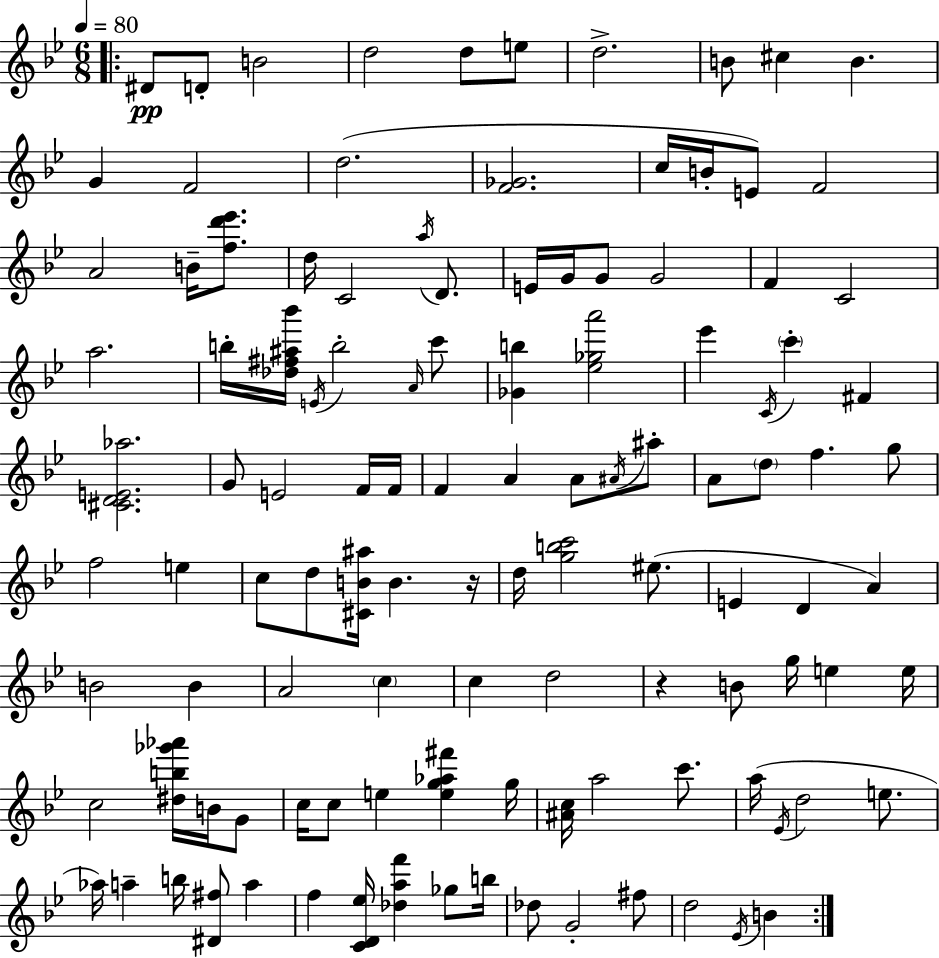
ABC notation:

X:1
T:
M:6/8
L:1/8
Q:1/4=80
K:Gm
|: !pp!^D .=D =B4 | d4 d =e | !accent!d6 | =B ^c2 =B3 |
G2 F4 | (d6 | [F_G]6 | c/2 .=B/2 =E) F4 |
A4 !tenuto!=B/2 [fd'e']3/2 | d/2 C4 {/a/2} D3/2 | =E/2 G/2 G G4 | F2 C4 |
a6 | .=b/2 [_d^f^a_b']/2 {/=E/2} .=b4 {=A/2} c' | [_G=b]2 [e_ga']4 | e'2 {/C/2} .c'2 ^F2 |
[^CD=E_a]6 | G =E4 F/2 F/2 | F2 A2 A {/^A/2} .^a | A d f3 g |
f4 =e2 | c d [^C=B^a]/2 =B3 z/2 | d/2 [g=bc']4 (^e3/2 | =E2 D2 A2) |
=B4 =B2 | A4 c2 | c2 d4 | z2 =B g/2 =e2 =e/2 |
c4 [^d=b_g'_a']/2 =B/2 =G | c/2 c =e2 [=eg_a^f']2 g/2 | [^Ac]/2 =a4 c'3/2 | (a/2 {/E/2} d4 =e3/2 |
_a/2) !tenuto!=a2 =b/2 [^D^f] =a2 | f2 [CDe]/2 [_daf']2 _g =b/2 | _d .G4 ^f | d4 {/E/2} =B2 :|